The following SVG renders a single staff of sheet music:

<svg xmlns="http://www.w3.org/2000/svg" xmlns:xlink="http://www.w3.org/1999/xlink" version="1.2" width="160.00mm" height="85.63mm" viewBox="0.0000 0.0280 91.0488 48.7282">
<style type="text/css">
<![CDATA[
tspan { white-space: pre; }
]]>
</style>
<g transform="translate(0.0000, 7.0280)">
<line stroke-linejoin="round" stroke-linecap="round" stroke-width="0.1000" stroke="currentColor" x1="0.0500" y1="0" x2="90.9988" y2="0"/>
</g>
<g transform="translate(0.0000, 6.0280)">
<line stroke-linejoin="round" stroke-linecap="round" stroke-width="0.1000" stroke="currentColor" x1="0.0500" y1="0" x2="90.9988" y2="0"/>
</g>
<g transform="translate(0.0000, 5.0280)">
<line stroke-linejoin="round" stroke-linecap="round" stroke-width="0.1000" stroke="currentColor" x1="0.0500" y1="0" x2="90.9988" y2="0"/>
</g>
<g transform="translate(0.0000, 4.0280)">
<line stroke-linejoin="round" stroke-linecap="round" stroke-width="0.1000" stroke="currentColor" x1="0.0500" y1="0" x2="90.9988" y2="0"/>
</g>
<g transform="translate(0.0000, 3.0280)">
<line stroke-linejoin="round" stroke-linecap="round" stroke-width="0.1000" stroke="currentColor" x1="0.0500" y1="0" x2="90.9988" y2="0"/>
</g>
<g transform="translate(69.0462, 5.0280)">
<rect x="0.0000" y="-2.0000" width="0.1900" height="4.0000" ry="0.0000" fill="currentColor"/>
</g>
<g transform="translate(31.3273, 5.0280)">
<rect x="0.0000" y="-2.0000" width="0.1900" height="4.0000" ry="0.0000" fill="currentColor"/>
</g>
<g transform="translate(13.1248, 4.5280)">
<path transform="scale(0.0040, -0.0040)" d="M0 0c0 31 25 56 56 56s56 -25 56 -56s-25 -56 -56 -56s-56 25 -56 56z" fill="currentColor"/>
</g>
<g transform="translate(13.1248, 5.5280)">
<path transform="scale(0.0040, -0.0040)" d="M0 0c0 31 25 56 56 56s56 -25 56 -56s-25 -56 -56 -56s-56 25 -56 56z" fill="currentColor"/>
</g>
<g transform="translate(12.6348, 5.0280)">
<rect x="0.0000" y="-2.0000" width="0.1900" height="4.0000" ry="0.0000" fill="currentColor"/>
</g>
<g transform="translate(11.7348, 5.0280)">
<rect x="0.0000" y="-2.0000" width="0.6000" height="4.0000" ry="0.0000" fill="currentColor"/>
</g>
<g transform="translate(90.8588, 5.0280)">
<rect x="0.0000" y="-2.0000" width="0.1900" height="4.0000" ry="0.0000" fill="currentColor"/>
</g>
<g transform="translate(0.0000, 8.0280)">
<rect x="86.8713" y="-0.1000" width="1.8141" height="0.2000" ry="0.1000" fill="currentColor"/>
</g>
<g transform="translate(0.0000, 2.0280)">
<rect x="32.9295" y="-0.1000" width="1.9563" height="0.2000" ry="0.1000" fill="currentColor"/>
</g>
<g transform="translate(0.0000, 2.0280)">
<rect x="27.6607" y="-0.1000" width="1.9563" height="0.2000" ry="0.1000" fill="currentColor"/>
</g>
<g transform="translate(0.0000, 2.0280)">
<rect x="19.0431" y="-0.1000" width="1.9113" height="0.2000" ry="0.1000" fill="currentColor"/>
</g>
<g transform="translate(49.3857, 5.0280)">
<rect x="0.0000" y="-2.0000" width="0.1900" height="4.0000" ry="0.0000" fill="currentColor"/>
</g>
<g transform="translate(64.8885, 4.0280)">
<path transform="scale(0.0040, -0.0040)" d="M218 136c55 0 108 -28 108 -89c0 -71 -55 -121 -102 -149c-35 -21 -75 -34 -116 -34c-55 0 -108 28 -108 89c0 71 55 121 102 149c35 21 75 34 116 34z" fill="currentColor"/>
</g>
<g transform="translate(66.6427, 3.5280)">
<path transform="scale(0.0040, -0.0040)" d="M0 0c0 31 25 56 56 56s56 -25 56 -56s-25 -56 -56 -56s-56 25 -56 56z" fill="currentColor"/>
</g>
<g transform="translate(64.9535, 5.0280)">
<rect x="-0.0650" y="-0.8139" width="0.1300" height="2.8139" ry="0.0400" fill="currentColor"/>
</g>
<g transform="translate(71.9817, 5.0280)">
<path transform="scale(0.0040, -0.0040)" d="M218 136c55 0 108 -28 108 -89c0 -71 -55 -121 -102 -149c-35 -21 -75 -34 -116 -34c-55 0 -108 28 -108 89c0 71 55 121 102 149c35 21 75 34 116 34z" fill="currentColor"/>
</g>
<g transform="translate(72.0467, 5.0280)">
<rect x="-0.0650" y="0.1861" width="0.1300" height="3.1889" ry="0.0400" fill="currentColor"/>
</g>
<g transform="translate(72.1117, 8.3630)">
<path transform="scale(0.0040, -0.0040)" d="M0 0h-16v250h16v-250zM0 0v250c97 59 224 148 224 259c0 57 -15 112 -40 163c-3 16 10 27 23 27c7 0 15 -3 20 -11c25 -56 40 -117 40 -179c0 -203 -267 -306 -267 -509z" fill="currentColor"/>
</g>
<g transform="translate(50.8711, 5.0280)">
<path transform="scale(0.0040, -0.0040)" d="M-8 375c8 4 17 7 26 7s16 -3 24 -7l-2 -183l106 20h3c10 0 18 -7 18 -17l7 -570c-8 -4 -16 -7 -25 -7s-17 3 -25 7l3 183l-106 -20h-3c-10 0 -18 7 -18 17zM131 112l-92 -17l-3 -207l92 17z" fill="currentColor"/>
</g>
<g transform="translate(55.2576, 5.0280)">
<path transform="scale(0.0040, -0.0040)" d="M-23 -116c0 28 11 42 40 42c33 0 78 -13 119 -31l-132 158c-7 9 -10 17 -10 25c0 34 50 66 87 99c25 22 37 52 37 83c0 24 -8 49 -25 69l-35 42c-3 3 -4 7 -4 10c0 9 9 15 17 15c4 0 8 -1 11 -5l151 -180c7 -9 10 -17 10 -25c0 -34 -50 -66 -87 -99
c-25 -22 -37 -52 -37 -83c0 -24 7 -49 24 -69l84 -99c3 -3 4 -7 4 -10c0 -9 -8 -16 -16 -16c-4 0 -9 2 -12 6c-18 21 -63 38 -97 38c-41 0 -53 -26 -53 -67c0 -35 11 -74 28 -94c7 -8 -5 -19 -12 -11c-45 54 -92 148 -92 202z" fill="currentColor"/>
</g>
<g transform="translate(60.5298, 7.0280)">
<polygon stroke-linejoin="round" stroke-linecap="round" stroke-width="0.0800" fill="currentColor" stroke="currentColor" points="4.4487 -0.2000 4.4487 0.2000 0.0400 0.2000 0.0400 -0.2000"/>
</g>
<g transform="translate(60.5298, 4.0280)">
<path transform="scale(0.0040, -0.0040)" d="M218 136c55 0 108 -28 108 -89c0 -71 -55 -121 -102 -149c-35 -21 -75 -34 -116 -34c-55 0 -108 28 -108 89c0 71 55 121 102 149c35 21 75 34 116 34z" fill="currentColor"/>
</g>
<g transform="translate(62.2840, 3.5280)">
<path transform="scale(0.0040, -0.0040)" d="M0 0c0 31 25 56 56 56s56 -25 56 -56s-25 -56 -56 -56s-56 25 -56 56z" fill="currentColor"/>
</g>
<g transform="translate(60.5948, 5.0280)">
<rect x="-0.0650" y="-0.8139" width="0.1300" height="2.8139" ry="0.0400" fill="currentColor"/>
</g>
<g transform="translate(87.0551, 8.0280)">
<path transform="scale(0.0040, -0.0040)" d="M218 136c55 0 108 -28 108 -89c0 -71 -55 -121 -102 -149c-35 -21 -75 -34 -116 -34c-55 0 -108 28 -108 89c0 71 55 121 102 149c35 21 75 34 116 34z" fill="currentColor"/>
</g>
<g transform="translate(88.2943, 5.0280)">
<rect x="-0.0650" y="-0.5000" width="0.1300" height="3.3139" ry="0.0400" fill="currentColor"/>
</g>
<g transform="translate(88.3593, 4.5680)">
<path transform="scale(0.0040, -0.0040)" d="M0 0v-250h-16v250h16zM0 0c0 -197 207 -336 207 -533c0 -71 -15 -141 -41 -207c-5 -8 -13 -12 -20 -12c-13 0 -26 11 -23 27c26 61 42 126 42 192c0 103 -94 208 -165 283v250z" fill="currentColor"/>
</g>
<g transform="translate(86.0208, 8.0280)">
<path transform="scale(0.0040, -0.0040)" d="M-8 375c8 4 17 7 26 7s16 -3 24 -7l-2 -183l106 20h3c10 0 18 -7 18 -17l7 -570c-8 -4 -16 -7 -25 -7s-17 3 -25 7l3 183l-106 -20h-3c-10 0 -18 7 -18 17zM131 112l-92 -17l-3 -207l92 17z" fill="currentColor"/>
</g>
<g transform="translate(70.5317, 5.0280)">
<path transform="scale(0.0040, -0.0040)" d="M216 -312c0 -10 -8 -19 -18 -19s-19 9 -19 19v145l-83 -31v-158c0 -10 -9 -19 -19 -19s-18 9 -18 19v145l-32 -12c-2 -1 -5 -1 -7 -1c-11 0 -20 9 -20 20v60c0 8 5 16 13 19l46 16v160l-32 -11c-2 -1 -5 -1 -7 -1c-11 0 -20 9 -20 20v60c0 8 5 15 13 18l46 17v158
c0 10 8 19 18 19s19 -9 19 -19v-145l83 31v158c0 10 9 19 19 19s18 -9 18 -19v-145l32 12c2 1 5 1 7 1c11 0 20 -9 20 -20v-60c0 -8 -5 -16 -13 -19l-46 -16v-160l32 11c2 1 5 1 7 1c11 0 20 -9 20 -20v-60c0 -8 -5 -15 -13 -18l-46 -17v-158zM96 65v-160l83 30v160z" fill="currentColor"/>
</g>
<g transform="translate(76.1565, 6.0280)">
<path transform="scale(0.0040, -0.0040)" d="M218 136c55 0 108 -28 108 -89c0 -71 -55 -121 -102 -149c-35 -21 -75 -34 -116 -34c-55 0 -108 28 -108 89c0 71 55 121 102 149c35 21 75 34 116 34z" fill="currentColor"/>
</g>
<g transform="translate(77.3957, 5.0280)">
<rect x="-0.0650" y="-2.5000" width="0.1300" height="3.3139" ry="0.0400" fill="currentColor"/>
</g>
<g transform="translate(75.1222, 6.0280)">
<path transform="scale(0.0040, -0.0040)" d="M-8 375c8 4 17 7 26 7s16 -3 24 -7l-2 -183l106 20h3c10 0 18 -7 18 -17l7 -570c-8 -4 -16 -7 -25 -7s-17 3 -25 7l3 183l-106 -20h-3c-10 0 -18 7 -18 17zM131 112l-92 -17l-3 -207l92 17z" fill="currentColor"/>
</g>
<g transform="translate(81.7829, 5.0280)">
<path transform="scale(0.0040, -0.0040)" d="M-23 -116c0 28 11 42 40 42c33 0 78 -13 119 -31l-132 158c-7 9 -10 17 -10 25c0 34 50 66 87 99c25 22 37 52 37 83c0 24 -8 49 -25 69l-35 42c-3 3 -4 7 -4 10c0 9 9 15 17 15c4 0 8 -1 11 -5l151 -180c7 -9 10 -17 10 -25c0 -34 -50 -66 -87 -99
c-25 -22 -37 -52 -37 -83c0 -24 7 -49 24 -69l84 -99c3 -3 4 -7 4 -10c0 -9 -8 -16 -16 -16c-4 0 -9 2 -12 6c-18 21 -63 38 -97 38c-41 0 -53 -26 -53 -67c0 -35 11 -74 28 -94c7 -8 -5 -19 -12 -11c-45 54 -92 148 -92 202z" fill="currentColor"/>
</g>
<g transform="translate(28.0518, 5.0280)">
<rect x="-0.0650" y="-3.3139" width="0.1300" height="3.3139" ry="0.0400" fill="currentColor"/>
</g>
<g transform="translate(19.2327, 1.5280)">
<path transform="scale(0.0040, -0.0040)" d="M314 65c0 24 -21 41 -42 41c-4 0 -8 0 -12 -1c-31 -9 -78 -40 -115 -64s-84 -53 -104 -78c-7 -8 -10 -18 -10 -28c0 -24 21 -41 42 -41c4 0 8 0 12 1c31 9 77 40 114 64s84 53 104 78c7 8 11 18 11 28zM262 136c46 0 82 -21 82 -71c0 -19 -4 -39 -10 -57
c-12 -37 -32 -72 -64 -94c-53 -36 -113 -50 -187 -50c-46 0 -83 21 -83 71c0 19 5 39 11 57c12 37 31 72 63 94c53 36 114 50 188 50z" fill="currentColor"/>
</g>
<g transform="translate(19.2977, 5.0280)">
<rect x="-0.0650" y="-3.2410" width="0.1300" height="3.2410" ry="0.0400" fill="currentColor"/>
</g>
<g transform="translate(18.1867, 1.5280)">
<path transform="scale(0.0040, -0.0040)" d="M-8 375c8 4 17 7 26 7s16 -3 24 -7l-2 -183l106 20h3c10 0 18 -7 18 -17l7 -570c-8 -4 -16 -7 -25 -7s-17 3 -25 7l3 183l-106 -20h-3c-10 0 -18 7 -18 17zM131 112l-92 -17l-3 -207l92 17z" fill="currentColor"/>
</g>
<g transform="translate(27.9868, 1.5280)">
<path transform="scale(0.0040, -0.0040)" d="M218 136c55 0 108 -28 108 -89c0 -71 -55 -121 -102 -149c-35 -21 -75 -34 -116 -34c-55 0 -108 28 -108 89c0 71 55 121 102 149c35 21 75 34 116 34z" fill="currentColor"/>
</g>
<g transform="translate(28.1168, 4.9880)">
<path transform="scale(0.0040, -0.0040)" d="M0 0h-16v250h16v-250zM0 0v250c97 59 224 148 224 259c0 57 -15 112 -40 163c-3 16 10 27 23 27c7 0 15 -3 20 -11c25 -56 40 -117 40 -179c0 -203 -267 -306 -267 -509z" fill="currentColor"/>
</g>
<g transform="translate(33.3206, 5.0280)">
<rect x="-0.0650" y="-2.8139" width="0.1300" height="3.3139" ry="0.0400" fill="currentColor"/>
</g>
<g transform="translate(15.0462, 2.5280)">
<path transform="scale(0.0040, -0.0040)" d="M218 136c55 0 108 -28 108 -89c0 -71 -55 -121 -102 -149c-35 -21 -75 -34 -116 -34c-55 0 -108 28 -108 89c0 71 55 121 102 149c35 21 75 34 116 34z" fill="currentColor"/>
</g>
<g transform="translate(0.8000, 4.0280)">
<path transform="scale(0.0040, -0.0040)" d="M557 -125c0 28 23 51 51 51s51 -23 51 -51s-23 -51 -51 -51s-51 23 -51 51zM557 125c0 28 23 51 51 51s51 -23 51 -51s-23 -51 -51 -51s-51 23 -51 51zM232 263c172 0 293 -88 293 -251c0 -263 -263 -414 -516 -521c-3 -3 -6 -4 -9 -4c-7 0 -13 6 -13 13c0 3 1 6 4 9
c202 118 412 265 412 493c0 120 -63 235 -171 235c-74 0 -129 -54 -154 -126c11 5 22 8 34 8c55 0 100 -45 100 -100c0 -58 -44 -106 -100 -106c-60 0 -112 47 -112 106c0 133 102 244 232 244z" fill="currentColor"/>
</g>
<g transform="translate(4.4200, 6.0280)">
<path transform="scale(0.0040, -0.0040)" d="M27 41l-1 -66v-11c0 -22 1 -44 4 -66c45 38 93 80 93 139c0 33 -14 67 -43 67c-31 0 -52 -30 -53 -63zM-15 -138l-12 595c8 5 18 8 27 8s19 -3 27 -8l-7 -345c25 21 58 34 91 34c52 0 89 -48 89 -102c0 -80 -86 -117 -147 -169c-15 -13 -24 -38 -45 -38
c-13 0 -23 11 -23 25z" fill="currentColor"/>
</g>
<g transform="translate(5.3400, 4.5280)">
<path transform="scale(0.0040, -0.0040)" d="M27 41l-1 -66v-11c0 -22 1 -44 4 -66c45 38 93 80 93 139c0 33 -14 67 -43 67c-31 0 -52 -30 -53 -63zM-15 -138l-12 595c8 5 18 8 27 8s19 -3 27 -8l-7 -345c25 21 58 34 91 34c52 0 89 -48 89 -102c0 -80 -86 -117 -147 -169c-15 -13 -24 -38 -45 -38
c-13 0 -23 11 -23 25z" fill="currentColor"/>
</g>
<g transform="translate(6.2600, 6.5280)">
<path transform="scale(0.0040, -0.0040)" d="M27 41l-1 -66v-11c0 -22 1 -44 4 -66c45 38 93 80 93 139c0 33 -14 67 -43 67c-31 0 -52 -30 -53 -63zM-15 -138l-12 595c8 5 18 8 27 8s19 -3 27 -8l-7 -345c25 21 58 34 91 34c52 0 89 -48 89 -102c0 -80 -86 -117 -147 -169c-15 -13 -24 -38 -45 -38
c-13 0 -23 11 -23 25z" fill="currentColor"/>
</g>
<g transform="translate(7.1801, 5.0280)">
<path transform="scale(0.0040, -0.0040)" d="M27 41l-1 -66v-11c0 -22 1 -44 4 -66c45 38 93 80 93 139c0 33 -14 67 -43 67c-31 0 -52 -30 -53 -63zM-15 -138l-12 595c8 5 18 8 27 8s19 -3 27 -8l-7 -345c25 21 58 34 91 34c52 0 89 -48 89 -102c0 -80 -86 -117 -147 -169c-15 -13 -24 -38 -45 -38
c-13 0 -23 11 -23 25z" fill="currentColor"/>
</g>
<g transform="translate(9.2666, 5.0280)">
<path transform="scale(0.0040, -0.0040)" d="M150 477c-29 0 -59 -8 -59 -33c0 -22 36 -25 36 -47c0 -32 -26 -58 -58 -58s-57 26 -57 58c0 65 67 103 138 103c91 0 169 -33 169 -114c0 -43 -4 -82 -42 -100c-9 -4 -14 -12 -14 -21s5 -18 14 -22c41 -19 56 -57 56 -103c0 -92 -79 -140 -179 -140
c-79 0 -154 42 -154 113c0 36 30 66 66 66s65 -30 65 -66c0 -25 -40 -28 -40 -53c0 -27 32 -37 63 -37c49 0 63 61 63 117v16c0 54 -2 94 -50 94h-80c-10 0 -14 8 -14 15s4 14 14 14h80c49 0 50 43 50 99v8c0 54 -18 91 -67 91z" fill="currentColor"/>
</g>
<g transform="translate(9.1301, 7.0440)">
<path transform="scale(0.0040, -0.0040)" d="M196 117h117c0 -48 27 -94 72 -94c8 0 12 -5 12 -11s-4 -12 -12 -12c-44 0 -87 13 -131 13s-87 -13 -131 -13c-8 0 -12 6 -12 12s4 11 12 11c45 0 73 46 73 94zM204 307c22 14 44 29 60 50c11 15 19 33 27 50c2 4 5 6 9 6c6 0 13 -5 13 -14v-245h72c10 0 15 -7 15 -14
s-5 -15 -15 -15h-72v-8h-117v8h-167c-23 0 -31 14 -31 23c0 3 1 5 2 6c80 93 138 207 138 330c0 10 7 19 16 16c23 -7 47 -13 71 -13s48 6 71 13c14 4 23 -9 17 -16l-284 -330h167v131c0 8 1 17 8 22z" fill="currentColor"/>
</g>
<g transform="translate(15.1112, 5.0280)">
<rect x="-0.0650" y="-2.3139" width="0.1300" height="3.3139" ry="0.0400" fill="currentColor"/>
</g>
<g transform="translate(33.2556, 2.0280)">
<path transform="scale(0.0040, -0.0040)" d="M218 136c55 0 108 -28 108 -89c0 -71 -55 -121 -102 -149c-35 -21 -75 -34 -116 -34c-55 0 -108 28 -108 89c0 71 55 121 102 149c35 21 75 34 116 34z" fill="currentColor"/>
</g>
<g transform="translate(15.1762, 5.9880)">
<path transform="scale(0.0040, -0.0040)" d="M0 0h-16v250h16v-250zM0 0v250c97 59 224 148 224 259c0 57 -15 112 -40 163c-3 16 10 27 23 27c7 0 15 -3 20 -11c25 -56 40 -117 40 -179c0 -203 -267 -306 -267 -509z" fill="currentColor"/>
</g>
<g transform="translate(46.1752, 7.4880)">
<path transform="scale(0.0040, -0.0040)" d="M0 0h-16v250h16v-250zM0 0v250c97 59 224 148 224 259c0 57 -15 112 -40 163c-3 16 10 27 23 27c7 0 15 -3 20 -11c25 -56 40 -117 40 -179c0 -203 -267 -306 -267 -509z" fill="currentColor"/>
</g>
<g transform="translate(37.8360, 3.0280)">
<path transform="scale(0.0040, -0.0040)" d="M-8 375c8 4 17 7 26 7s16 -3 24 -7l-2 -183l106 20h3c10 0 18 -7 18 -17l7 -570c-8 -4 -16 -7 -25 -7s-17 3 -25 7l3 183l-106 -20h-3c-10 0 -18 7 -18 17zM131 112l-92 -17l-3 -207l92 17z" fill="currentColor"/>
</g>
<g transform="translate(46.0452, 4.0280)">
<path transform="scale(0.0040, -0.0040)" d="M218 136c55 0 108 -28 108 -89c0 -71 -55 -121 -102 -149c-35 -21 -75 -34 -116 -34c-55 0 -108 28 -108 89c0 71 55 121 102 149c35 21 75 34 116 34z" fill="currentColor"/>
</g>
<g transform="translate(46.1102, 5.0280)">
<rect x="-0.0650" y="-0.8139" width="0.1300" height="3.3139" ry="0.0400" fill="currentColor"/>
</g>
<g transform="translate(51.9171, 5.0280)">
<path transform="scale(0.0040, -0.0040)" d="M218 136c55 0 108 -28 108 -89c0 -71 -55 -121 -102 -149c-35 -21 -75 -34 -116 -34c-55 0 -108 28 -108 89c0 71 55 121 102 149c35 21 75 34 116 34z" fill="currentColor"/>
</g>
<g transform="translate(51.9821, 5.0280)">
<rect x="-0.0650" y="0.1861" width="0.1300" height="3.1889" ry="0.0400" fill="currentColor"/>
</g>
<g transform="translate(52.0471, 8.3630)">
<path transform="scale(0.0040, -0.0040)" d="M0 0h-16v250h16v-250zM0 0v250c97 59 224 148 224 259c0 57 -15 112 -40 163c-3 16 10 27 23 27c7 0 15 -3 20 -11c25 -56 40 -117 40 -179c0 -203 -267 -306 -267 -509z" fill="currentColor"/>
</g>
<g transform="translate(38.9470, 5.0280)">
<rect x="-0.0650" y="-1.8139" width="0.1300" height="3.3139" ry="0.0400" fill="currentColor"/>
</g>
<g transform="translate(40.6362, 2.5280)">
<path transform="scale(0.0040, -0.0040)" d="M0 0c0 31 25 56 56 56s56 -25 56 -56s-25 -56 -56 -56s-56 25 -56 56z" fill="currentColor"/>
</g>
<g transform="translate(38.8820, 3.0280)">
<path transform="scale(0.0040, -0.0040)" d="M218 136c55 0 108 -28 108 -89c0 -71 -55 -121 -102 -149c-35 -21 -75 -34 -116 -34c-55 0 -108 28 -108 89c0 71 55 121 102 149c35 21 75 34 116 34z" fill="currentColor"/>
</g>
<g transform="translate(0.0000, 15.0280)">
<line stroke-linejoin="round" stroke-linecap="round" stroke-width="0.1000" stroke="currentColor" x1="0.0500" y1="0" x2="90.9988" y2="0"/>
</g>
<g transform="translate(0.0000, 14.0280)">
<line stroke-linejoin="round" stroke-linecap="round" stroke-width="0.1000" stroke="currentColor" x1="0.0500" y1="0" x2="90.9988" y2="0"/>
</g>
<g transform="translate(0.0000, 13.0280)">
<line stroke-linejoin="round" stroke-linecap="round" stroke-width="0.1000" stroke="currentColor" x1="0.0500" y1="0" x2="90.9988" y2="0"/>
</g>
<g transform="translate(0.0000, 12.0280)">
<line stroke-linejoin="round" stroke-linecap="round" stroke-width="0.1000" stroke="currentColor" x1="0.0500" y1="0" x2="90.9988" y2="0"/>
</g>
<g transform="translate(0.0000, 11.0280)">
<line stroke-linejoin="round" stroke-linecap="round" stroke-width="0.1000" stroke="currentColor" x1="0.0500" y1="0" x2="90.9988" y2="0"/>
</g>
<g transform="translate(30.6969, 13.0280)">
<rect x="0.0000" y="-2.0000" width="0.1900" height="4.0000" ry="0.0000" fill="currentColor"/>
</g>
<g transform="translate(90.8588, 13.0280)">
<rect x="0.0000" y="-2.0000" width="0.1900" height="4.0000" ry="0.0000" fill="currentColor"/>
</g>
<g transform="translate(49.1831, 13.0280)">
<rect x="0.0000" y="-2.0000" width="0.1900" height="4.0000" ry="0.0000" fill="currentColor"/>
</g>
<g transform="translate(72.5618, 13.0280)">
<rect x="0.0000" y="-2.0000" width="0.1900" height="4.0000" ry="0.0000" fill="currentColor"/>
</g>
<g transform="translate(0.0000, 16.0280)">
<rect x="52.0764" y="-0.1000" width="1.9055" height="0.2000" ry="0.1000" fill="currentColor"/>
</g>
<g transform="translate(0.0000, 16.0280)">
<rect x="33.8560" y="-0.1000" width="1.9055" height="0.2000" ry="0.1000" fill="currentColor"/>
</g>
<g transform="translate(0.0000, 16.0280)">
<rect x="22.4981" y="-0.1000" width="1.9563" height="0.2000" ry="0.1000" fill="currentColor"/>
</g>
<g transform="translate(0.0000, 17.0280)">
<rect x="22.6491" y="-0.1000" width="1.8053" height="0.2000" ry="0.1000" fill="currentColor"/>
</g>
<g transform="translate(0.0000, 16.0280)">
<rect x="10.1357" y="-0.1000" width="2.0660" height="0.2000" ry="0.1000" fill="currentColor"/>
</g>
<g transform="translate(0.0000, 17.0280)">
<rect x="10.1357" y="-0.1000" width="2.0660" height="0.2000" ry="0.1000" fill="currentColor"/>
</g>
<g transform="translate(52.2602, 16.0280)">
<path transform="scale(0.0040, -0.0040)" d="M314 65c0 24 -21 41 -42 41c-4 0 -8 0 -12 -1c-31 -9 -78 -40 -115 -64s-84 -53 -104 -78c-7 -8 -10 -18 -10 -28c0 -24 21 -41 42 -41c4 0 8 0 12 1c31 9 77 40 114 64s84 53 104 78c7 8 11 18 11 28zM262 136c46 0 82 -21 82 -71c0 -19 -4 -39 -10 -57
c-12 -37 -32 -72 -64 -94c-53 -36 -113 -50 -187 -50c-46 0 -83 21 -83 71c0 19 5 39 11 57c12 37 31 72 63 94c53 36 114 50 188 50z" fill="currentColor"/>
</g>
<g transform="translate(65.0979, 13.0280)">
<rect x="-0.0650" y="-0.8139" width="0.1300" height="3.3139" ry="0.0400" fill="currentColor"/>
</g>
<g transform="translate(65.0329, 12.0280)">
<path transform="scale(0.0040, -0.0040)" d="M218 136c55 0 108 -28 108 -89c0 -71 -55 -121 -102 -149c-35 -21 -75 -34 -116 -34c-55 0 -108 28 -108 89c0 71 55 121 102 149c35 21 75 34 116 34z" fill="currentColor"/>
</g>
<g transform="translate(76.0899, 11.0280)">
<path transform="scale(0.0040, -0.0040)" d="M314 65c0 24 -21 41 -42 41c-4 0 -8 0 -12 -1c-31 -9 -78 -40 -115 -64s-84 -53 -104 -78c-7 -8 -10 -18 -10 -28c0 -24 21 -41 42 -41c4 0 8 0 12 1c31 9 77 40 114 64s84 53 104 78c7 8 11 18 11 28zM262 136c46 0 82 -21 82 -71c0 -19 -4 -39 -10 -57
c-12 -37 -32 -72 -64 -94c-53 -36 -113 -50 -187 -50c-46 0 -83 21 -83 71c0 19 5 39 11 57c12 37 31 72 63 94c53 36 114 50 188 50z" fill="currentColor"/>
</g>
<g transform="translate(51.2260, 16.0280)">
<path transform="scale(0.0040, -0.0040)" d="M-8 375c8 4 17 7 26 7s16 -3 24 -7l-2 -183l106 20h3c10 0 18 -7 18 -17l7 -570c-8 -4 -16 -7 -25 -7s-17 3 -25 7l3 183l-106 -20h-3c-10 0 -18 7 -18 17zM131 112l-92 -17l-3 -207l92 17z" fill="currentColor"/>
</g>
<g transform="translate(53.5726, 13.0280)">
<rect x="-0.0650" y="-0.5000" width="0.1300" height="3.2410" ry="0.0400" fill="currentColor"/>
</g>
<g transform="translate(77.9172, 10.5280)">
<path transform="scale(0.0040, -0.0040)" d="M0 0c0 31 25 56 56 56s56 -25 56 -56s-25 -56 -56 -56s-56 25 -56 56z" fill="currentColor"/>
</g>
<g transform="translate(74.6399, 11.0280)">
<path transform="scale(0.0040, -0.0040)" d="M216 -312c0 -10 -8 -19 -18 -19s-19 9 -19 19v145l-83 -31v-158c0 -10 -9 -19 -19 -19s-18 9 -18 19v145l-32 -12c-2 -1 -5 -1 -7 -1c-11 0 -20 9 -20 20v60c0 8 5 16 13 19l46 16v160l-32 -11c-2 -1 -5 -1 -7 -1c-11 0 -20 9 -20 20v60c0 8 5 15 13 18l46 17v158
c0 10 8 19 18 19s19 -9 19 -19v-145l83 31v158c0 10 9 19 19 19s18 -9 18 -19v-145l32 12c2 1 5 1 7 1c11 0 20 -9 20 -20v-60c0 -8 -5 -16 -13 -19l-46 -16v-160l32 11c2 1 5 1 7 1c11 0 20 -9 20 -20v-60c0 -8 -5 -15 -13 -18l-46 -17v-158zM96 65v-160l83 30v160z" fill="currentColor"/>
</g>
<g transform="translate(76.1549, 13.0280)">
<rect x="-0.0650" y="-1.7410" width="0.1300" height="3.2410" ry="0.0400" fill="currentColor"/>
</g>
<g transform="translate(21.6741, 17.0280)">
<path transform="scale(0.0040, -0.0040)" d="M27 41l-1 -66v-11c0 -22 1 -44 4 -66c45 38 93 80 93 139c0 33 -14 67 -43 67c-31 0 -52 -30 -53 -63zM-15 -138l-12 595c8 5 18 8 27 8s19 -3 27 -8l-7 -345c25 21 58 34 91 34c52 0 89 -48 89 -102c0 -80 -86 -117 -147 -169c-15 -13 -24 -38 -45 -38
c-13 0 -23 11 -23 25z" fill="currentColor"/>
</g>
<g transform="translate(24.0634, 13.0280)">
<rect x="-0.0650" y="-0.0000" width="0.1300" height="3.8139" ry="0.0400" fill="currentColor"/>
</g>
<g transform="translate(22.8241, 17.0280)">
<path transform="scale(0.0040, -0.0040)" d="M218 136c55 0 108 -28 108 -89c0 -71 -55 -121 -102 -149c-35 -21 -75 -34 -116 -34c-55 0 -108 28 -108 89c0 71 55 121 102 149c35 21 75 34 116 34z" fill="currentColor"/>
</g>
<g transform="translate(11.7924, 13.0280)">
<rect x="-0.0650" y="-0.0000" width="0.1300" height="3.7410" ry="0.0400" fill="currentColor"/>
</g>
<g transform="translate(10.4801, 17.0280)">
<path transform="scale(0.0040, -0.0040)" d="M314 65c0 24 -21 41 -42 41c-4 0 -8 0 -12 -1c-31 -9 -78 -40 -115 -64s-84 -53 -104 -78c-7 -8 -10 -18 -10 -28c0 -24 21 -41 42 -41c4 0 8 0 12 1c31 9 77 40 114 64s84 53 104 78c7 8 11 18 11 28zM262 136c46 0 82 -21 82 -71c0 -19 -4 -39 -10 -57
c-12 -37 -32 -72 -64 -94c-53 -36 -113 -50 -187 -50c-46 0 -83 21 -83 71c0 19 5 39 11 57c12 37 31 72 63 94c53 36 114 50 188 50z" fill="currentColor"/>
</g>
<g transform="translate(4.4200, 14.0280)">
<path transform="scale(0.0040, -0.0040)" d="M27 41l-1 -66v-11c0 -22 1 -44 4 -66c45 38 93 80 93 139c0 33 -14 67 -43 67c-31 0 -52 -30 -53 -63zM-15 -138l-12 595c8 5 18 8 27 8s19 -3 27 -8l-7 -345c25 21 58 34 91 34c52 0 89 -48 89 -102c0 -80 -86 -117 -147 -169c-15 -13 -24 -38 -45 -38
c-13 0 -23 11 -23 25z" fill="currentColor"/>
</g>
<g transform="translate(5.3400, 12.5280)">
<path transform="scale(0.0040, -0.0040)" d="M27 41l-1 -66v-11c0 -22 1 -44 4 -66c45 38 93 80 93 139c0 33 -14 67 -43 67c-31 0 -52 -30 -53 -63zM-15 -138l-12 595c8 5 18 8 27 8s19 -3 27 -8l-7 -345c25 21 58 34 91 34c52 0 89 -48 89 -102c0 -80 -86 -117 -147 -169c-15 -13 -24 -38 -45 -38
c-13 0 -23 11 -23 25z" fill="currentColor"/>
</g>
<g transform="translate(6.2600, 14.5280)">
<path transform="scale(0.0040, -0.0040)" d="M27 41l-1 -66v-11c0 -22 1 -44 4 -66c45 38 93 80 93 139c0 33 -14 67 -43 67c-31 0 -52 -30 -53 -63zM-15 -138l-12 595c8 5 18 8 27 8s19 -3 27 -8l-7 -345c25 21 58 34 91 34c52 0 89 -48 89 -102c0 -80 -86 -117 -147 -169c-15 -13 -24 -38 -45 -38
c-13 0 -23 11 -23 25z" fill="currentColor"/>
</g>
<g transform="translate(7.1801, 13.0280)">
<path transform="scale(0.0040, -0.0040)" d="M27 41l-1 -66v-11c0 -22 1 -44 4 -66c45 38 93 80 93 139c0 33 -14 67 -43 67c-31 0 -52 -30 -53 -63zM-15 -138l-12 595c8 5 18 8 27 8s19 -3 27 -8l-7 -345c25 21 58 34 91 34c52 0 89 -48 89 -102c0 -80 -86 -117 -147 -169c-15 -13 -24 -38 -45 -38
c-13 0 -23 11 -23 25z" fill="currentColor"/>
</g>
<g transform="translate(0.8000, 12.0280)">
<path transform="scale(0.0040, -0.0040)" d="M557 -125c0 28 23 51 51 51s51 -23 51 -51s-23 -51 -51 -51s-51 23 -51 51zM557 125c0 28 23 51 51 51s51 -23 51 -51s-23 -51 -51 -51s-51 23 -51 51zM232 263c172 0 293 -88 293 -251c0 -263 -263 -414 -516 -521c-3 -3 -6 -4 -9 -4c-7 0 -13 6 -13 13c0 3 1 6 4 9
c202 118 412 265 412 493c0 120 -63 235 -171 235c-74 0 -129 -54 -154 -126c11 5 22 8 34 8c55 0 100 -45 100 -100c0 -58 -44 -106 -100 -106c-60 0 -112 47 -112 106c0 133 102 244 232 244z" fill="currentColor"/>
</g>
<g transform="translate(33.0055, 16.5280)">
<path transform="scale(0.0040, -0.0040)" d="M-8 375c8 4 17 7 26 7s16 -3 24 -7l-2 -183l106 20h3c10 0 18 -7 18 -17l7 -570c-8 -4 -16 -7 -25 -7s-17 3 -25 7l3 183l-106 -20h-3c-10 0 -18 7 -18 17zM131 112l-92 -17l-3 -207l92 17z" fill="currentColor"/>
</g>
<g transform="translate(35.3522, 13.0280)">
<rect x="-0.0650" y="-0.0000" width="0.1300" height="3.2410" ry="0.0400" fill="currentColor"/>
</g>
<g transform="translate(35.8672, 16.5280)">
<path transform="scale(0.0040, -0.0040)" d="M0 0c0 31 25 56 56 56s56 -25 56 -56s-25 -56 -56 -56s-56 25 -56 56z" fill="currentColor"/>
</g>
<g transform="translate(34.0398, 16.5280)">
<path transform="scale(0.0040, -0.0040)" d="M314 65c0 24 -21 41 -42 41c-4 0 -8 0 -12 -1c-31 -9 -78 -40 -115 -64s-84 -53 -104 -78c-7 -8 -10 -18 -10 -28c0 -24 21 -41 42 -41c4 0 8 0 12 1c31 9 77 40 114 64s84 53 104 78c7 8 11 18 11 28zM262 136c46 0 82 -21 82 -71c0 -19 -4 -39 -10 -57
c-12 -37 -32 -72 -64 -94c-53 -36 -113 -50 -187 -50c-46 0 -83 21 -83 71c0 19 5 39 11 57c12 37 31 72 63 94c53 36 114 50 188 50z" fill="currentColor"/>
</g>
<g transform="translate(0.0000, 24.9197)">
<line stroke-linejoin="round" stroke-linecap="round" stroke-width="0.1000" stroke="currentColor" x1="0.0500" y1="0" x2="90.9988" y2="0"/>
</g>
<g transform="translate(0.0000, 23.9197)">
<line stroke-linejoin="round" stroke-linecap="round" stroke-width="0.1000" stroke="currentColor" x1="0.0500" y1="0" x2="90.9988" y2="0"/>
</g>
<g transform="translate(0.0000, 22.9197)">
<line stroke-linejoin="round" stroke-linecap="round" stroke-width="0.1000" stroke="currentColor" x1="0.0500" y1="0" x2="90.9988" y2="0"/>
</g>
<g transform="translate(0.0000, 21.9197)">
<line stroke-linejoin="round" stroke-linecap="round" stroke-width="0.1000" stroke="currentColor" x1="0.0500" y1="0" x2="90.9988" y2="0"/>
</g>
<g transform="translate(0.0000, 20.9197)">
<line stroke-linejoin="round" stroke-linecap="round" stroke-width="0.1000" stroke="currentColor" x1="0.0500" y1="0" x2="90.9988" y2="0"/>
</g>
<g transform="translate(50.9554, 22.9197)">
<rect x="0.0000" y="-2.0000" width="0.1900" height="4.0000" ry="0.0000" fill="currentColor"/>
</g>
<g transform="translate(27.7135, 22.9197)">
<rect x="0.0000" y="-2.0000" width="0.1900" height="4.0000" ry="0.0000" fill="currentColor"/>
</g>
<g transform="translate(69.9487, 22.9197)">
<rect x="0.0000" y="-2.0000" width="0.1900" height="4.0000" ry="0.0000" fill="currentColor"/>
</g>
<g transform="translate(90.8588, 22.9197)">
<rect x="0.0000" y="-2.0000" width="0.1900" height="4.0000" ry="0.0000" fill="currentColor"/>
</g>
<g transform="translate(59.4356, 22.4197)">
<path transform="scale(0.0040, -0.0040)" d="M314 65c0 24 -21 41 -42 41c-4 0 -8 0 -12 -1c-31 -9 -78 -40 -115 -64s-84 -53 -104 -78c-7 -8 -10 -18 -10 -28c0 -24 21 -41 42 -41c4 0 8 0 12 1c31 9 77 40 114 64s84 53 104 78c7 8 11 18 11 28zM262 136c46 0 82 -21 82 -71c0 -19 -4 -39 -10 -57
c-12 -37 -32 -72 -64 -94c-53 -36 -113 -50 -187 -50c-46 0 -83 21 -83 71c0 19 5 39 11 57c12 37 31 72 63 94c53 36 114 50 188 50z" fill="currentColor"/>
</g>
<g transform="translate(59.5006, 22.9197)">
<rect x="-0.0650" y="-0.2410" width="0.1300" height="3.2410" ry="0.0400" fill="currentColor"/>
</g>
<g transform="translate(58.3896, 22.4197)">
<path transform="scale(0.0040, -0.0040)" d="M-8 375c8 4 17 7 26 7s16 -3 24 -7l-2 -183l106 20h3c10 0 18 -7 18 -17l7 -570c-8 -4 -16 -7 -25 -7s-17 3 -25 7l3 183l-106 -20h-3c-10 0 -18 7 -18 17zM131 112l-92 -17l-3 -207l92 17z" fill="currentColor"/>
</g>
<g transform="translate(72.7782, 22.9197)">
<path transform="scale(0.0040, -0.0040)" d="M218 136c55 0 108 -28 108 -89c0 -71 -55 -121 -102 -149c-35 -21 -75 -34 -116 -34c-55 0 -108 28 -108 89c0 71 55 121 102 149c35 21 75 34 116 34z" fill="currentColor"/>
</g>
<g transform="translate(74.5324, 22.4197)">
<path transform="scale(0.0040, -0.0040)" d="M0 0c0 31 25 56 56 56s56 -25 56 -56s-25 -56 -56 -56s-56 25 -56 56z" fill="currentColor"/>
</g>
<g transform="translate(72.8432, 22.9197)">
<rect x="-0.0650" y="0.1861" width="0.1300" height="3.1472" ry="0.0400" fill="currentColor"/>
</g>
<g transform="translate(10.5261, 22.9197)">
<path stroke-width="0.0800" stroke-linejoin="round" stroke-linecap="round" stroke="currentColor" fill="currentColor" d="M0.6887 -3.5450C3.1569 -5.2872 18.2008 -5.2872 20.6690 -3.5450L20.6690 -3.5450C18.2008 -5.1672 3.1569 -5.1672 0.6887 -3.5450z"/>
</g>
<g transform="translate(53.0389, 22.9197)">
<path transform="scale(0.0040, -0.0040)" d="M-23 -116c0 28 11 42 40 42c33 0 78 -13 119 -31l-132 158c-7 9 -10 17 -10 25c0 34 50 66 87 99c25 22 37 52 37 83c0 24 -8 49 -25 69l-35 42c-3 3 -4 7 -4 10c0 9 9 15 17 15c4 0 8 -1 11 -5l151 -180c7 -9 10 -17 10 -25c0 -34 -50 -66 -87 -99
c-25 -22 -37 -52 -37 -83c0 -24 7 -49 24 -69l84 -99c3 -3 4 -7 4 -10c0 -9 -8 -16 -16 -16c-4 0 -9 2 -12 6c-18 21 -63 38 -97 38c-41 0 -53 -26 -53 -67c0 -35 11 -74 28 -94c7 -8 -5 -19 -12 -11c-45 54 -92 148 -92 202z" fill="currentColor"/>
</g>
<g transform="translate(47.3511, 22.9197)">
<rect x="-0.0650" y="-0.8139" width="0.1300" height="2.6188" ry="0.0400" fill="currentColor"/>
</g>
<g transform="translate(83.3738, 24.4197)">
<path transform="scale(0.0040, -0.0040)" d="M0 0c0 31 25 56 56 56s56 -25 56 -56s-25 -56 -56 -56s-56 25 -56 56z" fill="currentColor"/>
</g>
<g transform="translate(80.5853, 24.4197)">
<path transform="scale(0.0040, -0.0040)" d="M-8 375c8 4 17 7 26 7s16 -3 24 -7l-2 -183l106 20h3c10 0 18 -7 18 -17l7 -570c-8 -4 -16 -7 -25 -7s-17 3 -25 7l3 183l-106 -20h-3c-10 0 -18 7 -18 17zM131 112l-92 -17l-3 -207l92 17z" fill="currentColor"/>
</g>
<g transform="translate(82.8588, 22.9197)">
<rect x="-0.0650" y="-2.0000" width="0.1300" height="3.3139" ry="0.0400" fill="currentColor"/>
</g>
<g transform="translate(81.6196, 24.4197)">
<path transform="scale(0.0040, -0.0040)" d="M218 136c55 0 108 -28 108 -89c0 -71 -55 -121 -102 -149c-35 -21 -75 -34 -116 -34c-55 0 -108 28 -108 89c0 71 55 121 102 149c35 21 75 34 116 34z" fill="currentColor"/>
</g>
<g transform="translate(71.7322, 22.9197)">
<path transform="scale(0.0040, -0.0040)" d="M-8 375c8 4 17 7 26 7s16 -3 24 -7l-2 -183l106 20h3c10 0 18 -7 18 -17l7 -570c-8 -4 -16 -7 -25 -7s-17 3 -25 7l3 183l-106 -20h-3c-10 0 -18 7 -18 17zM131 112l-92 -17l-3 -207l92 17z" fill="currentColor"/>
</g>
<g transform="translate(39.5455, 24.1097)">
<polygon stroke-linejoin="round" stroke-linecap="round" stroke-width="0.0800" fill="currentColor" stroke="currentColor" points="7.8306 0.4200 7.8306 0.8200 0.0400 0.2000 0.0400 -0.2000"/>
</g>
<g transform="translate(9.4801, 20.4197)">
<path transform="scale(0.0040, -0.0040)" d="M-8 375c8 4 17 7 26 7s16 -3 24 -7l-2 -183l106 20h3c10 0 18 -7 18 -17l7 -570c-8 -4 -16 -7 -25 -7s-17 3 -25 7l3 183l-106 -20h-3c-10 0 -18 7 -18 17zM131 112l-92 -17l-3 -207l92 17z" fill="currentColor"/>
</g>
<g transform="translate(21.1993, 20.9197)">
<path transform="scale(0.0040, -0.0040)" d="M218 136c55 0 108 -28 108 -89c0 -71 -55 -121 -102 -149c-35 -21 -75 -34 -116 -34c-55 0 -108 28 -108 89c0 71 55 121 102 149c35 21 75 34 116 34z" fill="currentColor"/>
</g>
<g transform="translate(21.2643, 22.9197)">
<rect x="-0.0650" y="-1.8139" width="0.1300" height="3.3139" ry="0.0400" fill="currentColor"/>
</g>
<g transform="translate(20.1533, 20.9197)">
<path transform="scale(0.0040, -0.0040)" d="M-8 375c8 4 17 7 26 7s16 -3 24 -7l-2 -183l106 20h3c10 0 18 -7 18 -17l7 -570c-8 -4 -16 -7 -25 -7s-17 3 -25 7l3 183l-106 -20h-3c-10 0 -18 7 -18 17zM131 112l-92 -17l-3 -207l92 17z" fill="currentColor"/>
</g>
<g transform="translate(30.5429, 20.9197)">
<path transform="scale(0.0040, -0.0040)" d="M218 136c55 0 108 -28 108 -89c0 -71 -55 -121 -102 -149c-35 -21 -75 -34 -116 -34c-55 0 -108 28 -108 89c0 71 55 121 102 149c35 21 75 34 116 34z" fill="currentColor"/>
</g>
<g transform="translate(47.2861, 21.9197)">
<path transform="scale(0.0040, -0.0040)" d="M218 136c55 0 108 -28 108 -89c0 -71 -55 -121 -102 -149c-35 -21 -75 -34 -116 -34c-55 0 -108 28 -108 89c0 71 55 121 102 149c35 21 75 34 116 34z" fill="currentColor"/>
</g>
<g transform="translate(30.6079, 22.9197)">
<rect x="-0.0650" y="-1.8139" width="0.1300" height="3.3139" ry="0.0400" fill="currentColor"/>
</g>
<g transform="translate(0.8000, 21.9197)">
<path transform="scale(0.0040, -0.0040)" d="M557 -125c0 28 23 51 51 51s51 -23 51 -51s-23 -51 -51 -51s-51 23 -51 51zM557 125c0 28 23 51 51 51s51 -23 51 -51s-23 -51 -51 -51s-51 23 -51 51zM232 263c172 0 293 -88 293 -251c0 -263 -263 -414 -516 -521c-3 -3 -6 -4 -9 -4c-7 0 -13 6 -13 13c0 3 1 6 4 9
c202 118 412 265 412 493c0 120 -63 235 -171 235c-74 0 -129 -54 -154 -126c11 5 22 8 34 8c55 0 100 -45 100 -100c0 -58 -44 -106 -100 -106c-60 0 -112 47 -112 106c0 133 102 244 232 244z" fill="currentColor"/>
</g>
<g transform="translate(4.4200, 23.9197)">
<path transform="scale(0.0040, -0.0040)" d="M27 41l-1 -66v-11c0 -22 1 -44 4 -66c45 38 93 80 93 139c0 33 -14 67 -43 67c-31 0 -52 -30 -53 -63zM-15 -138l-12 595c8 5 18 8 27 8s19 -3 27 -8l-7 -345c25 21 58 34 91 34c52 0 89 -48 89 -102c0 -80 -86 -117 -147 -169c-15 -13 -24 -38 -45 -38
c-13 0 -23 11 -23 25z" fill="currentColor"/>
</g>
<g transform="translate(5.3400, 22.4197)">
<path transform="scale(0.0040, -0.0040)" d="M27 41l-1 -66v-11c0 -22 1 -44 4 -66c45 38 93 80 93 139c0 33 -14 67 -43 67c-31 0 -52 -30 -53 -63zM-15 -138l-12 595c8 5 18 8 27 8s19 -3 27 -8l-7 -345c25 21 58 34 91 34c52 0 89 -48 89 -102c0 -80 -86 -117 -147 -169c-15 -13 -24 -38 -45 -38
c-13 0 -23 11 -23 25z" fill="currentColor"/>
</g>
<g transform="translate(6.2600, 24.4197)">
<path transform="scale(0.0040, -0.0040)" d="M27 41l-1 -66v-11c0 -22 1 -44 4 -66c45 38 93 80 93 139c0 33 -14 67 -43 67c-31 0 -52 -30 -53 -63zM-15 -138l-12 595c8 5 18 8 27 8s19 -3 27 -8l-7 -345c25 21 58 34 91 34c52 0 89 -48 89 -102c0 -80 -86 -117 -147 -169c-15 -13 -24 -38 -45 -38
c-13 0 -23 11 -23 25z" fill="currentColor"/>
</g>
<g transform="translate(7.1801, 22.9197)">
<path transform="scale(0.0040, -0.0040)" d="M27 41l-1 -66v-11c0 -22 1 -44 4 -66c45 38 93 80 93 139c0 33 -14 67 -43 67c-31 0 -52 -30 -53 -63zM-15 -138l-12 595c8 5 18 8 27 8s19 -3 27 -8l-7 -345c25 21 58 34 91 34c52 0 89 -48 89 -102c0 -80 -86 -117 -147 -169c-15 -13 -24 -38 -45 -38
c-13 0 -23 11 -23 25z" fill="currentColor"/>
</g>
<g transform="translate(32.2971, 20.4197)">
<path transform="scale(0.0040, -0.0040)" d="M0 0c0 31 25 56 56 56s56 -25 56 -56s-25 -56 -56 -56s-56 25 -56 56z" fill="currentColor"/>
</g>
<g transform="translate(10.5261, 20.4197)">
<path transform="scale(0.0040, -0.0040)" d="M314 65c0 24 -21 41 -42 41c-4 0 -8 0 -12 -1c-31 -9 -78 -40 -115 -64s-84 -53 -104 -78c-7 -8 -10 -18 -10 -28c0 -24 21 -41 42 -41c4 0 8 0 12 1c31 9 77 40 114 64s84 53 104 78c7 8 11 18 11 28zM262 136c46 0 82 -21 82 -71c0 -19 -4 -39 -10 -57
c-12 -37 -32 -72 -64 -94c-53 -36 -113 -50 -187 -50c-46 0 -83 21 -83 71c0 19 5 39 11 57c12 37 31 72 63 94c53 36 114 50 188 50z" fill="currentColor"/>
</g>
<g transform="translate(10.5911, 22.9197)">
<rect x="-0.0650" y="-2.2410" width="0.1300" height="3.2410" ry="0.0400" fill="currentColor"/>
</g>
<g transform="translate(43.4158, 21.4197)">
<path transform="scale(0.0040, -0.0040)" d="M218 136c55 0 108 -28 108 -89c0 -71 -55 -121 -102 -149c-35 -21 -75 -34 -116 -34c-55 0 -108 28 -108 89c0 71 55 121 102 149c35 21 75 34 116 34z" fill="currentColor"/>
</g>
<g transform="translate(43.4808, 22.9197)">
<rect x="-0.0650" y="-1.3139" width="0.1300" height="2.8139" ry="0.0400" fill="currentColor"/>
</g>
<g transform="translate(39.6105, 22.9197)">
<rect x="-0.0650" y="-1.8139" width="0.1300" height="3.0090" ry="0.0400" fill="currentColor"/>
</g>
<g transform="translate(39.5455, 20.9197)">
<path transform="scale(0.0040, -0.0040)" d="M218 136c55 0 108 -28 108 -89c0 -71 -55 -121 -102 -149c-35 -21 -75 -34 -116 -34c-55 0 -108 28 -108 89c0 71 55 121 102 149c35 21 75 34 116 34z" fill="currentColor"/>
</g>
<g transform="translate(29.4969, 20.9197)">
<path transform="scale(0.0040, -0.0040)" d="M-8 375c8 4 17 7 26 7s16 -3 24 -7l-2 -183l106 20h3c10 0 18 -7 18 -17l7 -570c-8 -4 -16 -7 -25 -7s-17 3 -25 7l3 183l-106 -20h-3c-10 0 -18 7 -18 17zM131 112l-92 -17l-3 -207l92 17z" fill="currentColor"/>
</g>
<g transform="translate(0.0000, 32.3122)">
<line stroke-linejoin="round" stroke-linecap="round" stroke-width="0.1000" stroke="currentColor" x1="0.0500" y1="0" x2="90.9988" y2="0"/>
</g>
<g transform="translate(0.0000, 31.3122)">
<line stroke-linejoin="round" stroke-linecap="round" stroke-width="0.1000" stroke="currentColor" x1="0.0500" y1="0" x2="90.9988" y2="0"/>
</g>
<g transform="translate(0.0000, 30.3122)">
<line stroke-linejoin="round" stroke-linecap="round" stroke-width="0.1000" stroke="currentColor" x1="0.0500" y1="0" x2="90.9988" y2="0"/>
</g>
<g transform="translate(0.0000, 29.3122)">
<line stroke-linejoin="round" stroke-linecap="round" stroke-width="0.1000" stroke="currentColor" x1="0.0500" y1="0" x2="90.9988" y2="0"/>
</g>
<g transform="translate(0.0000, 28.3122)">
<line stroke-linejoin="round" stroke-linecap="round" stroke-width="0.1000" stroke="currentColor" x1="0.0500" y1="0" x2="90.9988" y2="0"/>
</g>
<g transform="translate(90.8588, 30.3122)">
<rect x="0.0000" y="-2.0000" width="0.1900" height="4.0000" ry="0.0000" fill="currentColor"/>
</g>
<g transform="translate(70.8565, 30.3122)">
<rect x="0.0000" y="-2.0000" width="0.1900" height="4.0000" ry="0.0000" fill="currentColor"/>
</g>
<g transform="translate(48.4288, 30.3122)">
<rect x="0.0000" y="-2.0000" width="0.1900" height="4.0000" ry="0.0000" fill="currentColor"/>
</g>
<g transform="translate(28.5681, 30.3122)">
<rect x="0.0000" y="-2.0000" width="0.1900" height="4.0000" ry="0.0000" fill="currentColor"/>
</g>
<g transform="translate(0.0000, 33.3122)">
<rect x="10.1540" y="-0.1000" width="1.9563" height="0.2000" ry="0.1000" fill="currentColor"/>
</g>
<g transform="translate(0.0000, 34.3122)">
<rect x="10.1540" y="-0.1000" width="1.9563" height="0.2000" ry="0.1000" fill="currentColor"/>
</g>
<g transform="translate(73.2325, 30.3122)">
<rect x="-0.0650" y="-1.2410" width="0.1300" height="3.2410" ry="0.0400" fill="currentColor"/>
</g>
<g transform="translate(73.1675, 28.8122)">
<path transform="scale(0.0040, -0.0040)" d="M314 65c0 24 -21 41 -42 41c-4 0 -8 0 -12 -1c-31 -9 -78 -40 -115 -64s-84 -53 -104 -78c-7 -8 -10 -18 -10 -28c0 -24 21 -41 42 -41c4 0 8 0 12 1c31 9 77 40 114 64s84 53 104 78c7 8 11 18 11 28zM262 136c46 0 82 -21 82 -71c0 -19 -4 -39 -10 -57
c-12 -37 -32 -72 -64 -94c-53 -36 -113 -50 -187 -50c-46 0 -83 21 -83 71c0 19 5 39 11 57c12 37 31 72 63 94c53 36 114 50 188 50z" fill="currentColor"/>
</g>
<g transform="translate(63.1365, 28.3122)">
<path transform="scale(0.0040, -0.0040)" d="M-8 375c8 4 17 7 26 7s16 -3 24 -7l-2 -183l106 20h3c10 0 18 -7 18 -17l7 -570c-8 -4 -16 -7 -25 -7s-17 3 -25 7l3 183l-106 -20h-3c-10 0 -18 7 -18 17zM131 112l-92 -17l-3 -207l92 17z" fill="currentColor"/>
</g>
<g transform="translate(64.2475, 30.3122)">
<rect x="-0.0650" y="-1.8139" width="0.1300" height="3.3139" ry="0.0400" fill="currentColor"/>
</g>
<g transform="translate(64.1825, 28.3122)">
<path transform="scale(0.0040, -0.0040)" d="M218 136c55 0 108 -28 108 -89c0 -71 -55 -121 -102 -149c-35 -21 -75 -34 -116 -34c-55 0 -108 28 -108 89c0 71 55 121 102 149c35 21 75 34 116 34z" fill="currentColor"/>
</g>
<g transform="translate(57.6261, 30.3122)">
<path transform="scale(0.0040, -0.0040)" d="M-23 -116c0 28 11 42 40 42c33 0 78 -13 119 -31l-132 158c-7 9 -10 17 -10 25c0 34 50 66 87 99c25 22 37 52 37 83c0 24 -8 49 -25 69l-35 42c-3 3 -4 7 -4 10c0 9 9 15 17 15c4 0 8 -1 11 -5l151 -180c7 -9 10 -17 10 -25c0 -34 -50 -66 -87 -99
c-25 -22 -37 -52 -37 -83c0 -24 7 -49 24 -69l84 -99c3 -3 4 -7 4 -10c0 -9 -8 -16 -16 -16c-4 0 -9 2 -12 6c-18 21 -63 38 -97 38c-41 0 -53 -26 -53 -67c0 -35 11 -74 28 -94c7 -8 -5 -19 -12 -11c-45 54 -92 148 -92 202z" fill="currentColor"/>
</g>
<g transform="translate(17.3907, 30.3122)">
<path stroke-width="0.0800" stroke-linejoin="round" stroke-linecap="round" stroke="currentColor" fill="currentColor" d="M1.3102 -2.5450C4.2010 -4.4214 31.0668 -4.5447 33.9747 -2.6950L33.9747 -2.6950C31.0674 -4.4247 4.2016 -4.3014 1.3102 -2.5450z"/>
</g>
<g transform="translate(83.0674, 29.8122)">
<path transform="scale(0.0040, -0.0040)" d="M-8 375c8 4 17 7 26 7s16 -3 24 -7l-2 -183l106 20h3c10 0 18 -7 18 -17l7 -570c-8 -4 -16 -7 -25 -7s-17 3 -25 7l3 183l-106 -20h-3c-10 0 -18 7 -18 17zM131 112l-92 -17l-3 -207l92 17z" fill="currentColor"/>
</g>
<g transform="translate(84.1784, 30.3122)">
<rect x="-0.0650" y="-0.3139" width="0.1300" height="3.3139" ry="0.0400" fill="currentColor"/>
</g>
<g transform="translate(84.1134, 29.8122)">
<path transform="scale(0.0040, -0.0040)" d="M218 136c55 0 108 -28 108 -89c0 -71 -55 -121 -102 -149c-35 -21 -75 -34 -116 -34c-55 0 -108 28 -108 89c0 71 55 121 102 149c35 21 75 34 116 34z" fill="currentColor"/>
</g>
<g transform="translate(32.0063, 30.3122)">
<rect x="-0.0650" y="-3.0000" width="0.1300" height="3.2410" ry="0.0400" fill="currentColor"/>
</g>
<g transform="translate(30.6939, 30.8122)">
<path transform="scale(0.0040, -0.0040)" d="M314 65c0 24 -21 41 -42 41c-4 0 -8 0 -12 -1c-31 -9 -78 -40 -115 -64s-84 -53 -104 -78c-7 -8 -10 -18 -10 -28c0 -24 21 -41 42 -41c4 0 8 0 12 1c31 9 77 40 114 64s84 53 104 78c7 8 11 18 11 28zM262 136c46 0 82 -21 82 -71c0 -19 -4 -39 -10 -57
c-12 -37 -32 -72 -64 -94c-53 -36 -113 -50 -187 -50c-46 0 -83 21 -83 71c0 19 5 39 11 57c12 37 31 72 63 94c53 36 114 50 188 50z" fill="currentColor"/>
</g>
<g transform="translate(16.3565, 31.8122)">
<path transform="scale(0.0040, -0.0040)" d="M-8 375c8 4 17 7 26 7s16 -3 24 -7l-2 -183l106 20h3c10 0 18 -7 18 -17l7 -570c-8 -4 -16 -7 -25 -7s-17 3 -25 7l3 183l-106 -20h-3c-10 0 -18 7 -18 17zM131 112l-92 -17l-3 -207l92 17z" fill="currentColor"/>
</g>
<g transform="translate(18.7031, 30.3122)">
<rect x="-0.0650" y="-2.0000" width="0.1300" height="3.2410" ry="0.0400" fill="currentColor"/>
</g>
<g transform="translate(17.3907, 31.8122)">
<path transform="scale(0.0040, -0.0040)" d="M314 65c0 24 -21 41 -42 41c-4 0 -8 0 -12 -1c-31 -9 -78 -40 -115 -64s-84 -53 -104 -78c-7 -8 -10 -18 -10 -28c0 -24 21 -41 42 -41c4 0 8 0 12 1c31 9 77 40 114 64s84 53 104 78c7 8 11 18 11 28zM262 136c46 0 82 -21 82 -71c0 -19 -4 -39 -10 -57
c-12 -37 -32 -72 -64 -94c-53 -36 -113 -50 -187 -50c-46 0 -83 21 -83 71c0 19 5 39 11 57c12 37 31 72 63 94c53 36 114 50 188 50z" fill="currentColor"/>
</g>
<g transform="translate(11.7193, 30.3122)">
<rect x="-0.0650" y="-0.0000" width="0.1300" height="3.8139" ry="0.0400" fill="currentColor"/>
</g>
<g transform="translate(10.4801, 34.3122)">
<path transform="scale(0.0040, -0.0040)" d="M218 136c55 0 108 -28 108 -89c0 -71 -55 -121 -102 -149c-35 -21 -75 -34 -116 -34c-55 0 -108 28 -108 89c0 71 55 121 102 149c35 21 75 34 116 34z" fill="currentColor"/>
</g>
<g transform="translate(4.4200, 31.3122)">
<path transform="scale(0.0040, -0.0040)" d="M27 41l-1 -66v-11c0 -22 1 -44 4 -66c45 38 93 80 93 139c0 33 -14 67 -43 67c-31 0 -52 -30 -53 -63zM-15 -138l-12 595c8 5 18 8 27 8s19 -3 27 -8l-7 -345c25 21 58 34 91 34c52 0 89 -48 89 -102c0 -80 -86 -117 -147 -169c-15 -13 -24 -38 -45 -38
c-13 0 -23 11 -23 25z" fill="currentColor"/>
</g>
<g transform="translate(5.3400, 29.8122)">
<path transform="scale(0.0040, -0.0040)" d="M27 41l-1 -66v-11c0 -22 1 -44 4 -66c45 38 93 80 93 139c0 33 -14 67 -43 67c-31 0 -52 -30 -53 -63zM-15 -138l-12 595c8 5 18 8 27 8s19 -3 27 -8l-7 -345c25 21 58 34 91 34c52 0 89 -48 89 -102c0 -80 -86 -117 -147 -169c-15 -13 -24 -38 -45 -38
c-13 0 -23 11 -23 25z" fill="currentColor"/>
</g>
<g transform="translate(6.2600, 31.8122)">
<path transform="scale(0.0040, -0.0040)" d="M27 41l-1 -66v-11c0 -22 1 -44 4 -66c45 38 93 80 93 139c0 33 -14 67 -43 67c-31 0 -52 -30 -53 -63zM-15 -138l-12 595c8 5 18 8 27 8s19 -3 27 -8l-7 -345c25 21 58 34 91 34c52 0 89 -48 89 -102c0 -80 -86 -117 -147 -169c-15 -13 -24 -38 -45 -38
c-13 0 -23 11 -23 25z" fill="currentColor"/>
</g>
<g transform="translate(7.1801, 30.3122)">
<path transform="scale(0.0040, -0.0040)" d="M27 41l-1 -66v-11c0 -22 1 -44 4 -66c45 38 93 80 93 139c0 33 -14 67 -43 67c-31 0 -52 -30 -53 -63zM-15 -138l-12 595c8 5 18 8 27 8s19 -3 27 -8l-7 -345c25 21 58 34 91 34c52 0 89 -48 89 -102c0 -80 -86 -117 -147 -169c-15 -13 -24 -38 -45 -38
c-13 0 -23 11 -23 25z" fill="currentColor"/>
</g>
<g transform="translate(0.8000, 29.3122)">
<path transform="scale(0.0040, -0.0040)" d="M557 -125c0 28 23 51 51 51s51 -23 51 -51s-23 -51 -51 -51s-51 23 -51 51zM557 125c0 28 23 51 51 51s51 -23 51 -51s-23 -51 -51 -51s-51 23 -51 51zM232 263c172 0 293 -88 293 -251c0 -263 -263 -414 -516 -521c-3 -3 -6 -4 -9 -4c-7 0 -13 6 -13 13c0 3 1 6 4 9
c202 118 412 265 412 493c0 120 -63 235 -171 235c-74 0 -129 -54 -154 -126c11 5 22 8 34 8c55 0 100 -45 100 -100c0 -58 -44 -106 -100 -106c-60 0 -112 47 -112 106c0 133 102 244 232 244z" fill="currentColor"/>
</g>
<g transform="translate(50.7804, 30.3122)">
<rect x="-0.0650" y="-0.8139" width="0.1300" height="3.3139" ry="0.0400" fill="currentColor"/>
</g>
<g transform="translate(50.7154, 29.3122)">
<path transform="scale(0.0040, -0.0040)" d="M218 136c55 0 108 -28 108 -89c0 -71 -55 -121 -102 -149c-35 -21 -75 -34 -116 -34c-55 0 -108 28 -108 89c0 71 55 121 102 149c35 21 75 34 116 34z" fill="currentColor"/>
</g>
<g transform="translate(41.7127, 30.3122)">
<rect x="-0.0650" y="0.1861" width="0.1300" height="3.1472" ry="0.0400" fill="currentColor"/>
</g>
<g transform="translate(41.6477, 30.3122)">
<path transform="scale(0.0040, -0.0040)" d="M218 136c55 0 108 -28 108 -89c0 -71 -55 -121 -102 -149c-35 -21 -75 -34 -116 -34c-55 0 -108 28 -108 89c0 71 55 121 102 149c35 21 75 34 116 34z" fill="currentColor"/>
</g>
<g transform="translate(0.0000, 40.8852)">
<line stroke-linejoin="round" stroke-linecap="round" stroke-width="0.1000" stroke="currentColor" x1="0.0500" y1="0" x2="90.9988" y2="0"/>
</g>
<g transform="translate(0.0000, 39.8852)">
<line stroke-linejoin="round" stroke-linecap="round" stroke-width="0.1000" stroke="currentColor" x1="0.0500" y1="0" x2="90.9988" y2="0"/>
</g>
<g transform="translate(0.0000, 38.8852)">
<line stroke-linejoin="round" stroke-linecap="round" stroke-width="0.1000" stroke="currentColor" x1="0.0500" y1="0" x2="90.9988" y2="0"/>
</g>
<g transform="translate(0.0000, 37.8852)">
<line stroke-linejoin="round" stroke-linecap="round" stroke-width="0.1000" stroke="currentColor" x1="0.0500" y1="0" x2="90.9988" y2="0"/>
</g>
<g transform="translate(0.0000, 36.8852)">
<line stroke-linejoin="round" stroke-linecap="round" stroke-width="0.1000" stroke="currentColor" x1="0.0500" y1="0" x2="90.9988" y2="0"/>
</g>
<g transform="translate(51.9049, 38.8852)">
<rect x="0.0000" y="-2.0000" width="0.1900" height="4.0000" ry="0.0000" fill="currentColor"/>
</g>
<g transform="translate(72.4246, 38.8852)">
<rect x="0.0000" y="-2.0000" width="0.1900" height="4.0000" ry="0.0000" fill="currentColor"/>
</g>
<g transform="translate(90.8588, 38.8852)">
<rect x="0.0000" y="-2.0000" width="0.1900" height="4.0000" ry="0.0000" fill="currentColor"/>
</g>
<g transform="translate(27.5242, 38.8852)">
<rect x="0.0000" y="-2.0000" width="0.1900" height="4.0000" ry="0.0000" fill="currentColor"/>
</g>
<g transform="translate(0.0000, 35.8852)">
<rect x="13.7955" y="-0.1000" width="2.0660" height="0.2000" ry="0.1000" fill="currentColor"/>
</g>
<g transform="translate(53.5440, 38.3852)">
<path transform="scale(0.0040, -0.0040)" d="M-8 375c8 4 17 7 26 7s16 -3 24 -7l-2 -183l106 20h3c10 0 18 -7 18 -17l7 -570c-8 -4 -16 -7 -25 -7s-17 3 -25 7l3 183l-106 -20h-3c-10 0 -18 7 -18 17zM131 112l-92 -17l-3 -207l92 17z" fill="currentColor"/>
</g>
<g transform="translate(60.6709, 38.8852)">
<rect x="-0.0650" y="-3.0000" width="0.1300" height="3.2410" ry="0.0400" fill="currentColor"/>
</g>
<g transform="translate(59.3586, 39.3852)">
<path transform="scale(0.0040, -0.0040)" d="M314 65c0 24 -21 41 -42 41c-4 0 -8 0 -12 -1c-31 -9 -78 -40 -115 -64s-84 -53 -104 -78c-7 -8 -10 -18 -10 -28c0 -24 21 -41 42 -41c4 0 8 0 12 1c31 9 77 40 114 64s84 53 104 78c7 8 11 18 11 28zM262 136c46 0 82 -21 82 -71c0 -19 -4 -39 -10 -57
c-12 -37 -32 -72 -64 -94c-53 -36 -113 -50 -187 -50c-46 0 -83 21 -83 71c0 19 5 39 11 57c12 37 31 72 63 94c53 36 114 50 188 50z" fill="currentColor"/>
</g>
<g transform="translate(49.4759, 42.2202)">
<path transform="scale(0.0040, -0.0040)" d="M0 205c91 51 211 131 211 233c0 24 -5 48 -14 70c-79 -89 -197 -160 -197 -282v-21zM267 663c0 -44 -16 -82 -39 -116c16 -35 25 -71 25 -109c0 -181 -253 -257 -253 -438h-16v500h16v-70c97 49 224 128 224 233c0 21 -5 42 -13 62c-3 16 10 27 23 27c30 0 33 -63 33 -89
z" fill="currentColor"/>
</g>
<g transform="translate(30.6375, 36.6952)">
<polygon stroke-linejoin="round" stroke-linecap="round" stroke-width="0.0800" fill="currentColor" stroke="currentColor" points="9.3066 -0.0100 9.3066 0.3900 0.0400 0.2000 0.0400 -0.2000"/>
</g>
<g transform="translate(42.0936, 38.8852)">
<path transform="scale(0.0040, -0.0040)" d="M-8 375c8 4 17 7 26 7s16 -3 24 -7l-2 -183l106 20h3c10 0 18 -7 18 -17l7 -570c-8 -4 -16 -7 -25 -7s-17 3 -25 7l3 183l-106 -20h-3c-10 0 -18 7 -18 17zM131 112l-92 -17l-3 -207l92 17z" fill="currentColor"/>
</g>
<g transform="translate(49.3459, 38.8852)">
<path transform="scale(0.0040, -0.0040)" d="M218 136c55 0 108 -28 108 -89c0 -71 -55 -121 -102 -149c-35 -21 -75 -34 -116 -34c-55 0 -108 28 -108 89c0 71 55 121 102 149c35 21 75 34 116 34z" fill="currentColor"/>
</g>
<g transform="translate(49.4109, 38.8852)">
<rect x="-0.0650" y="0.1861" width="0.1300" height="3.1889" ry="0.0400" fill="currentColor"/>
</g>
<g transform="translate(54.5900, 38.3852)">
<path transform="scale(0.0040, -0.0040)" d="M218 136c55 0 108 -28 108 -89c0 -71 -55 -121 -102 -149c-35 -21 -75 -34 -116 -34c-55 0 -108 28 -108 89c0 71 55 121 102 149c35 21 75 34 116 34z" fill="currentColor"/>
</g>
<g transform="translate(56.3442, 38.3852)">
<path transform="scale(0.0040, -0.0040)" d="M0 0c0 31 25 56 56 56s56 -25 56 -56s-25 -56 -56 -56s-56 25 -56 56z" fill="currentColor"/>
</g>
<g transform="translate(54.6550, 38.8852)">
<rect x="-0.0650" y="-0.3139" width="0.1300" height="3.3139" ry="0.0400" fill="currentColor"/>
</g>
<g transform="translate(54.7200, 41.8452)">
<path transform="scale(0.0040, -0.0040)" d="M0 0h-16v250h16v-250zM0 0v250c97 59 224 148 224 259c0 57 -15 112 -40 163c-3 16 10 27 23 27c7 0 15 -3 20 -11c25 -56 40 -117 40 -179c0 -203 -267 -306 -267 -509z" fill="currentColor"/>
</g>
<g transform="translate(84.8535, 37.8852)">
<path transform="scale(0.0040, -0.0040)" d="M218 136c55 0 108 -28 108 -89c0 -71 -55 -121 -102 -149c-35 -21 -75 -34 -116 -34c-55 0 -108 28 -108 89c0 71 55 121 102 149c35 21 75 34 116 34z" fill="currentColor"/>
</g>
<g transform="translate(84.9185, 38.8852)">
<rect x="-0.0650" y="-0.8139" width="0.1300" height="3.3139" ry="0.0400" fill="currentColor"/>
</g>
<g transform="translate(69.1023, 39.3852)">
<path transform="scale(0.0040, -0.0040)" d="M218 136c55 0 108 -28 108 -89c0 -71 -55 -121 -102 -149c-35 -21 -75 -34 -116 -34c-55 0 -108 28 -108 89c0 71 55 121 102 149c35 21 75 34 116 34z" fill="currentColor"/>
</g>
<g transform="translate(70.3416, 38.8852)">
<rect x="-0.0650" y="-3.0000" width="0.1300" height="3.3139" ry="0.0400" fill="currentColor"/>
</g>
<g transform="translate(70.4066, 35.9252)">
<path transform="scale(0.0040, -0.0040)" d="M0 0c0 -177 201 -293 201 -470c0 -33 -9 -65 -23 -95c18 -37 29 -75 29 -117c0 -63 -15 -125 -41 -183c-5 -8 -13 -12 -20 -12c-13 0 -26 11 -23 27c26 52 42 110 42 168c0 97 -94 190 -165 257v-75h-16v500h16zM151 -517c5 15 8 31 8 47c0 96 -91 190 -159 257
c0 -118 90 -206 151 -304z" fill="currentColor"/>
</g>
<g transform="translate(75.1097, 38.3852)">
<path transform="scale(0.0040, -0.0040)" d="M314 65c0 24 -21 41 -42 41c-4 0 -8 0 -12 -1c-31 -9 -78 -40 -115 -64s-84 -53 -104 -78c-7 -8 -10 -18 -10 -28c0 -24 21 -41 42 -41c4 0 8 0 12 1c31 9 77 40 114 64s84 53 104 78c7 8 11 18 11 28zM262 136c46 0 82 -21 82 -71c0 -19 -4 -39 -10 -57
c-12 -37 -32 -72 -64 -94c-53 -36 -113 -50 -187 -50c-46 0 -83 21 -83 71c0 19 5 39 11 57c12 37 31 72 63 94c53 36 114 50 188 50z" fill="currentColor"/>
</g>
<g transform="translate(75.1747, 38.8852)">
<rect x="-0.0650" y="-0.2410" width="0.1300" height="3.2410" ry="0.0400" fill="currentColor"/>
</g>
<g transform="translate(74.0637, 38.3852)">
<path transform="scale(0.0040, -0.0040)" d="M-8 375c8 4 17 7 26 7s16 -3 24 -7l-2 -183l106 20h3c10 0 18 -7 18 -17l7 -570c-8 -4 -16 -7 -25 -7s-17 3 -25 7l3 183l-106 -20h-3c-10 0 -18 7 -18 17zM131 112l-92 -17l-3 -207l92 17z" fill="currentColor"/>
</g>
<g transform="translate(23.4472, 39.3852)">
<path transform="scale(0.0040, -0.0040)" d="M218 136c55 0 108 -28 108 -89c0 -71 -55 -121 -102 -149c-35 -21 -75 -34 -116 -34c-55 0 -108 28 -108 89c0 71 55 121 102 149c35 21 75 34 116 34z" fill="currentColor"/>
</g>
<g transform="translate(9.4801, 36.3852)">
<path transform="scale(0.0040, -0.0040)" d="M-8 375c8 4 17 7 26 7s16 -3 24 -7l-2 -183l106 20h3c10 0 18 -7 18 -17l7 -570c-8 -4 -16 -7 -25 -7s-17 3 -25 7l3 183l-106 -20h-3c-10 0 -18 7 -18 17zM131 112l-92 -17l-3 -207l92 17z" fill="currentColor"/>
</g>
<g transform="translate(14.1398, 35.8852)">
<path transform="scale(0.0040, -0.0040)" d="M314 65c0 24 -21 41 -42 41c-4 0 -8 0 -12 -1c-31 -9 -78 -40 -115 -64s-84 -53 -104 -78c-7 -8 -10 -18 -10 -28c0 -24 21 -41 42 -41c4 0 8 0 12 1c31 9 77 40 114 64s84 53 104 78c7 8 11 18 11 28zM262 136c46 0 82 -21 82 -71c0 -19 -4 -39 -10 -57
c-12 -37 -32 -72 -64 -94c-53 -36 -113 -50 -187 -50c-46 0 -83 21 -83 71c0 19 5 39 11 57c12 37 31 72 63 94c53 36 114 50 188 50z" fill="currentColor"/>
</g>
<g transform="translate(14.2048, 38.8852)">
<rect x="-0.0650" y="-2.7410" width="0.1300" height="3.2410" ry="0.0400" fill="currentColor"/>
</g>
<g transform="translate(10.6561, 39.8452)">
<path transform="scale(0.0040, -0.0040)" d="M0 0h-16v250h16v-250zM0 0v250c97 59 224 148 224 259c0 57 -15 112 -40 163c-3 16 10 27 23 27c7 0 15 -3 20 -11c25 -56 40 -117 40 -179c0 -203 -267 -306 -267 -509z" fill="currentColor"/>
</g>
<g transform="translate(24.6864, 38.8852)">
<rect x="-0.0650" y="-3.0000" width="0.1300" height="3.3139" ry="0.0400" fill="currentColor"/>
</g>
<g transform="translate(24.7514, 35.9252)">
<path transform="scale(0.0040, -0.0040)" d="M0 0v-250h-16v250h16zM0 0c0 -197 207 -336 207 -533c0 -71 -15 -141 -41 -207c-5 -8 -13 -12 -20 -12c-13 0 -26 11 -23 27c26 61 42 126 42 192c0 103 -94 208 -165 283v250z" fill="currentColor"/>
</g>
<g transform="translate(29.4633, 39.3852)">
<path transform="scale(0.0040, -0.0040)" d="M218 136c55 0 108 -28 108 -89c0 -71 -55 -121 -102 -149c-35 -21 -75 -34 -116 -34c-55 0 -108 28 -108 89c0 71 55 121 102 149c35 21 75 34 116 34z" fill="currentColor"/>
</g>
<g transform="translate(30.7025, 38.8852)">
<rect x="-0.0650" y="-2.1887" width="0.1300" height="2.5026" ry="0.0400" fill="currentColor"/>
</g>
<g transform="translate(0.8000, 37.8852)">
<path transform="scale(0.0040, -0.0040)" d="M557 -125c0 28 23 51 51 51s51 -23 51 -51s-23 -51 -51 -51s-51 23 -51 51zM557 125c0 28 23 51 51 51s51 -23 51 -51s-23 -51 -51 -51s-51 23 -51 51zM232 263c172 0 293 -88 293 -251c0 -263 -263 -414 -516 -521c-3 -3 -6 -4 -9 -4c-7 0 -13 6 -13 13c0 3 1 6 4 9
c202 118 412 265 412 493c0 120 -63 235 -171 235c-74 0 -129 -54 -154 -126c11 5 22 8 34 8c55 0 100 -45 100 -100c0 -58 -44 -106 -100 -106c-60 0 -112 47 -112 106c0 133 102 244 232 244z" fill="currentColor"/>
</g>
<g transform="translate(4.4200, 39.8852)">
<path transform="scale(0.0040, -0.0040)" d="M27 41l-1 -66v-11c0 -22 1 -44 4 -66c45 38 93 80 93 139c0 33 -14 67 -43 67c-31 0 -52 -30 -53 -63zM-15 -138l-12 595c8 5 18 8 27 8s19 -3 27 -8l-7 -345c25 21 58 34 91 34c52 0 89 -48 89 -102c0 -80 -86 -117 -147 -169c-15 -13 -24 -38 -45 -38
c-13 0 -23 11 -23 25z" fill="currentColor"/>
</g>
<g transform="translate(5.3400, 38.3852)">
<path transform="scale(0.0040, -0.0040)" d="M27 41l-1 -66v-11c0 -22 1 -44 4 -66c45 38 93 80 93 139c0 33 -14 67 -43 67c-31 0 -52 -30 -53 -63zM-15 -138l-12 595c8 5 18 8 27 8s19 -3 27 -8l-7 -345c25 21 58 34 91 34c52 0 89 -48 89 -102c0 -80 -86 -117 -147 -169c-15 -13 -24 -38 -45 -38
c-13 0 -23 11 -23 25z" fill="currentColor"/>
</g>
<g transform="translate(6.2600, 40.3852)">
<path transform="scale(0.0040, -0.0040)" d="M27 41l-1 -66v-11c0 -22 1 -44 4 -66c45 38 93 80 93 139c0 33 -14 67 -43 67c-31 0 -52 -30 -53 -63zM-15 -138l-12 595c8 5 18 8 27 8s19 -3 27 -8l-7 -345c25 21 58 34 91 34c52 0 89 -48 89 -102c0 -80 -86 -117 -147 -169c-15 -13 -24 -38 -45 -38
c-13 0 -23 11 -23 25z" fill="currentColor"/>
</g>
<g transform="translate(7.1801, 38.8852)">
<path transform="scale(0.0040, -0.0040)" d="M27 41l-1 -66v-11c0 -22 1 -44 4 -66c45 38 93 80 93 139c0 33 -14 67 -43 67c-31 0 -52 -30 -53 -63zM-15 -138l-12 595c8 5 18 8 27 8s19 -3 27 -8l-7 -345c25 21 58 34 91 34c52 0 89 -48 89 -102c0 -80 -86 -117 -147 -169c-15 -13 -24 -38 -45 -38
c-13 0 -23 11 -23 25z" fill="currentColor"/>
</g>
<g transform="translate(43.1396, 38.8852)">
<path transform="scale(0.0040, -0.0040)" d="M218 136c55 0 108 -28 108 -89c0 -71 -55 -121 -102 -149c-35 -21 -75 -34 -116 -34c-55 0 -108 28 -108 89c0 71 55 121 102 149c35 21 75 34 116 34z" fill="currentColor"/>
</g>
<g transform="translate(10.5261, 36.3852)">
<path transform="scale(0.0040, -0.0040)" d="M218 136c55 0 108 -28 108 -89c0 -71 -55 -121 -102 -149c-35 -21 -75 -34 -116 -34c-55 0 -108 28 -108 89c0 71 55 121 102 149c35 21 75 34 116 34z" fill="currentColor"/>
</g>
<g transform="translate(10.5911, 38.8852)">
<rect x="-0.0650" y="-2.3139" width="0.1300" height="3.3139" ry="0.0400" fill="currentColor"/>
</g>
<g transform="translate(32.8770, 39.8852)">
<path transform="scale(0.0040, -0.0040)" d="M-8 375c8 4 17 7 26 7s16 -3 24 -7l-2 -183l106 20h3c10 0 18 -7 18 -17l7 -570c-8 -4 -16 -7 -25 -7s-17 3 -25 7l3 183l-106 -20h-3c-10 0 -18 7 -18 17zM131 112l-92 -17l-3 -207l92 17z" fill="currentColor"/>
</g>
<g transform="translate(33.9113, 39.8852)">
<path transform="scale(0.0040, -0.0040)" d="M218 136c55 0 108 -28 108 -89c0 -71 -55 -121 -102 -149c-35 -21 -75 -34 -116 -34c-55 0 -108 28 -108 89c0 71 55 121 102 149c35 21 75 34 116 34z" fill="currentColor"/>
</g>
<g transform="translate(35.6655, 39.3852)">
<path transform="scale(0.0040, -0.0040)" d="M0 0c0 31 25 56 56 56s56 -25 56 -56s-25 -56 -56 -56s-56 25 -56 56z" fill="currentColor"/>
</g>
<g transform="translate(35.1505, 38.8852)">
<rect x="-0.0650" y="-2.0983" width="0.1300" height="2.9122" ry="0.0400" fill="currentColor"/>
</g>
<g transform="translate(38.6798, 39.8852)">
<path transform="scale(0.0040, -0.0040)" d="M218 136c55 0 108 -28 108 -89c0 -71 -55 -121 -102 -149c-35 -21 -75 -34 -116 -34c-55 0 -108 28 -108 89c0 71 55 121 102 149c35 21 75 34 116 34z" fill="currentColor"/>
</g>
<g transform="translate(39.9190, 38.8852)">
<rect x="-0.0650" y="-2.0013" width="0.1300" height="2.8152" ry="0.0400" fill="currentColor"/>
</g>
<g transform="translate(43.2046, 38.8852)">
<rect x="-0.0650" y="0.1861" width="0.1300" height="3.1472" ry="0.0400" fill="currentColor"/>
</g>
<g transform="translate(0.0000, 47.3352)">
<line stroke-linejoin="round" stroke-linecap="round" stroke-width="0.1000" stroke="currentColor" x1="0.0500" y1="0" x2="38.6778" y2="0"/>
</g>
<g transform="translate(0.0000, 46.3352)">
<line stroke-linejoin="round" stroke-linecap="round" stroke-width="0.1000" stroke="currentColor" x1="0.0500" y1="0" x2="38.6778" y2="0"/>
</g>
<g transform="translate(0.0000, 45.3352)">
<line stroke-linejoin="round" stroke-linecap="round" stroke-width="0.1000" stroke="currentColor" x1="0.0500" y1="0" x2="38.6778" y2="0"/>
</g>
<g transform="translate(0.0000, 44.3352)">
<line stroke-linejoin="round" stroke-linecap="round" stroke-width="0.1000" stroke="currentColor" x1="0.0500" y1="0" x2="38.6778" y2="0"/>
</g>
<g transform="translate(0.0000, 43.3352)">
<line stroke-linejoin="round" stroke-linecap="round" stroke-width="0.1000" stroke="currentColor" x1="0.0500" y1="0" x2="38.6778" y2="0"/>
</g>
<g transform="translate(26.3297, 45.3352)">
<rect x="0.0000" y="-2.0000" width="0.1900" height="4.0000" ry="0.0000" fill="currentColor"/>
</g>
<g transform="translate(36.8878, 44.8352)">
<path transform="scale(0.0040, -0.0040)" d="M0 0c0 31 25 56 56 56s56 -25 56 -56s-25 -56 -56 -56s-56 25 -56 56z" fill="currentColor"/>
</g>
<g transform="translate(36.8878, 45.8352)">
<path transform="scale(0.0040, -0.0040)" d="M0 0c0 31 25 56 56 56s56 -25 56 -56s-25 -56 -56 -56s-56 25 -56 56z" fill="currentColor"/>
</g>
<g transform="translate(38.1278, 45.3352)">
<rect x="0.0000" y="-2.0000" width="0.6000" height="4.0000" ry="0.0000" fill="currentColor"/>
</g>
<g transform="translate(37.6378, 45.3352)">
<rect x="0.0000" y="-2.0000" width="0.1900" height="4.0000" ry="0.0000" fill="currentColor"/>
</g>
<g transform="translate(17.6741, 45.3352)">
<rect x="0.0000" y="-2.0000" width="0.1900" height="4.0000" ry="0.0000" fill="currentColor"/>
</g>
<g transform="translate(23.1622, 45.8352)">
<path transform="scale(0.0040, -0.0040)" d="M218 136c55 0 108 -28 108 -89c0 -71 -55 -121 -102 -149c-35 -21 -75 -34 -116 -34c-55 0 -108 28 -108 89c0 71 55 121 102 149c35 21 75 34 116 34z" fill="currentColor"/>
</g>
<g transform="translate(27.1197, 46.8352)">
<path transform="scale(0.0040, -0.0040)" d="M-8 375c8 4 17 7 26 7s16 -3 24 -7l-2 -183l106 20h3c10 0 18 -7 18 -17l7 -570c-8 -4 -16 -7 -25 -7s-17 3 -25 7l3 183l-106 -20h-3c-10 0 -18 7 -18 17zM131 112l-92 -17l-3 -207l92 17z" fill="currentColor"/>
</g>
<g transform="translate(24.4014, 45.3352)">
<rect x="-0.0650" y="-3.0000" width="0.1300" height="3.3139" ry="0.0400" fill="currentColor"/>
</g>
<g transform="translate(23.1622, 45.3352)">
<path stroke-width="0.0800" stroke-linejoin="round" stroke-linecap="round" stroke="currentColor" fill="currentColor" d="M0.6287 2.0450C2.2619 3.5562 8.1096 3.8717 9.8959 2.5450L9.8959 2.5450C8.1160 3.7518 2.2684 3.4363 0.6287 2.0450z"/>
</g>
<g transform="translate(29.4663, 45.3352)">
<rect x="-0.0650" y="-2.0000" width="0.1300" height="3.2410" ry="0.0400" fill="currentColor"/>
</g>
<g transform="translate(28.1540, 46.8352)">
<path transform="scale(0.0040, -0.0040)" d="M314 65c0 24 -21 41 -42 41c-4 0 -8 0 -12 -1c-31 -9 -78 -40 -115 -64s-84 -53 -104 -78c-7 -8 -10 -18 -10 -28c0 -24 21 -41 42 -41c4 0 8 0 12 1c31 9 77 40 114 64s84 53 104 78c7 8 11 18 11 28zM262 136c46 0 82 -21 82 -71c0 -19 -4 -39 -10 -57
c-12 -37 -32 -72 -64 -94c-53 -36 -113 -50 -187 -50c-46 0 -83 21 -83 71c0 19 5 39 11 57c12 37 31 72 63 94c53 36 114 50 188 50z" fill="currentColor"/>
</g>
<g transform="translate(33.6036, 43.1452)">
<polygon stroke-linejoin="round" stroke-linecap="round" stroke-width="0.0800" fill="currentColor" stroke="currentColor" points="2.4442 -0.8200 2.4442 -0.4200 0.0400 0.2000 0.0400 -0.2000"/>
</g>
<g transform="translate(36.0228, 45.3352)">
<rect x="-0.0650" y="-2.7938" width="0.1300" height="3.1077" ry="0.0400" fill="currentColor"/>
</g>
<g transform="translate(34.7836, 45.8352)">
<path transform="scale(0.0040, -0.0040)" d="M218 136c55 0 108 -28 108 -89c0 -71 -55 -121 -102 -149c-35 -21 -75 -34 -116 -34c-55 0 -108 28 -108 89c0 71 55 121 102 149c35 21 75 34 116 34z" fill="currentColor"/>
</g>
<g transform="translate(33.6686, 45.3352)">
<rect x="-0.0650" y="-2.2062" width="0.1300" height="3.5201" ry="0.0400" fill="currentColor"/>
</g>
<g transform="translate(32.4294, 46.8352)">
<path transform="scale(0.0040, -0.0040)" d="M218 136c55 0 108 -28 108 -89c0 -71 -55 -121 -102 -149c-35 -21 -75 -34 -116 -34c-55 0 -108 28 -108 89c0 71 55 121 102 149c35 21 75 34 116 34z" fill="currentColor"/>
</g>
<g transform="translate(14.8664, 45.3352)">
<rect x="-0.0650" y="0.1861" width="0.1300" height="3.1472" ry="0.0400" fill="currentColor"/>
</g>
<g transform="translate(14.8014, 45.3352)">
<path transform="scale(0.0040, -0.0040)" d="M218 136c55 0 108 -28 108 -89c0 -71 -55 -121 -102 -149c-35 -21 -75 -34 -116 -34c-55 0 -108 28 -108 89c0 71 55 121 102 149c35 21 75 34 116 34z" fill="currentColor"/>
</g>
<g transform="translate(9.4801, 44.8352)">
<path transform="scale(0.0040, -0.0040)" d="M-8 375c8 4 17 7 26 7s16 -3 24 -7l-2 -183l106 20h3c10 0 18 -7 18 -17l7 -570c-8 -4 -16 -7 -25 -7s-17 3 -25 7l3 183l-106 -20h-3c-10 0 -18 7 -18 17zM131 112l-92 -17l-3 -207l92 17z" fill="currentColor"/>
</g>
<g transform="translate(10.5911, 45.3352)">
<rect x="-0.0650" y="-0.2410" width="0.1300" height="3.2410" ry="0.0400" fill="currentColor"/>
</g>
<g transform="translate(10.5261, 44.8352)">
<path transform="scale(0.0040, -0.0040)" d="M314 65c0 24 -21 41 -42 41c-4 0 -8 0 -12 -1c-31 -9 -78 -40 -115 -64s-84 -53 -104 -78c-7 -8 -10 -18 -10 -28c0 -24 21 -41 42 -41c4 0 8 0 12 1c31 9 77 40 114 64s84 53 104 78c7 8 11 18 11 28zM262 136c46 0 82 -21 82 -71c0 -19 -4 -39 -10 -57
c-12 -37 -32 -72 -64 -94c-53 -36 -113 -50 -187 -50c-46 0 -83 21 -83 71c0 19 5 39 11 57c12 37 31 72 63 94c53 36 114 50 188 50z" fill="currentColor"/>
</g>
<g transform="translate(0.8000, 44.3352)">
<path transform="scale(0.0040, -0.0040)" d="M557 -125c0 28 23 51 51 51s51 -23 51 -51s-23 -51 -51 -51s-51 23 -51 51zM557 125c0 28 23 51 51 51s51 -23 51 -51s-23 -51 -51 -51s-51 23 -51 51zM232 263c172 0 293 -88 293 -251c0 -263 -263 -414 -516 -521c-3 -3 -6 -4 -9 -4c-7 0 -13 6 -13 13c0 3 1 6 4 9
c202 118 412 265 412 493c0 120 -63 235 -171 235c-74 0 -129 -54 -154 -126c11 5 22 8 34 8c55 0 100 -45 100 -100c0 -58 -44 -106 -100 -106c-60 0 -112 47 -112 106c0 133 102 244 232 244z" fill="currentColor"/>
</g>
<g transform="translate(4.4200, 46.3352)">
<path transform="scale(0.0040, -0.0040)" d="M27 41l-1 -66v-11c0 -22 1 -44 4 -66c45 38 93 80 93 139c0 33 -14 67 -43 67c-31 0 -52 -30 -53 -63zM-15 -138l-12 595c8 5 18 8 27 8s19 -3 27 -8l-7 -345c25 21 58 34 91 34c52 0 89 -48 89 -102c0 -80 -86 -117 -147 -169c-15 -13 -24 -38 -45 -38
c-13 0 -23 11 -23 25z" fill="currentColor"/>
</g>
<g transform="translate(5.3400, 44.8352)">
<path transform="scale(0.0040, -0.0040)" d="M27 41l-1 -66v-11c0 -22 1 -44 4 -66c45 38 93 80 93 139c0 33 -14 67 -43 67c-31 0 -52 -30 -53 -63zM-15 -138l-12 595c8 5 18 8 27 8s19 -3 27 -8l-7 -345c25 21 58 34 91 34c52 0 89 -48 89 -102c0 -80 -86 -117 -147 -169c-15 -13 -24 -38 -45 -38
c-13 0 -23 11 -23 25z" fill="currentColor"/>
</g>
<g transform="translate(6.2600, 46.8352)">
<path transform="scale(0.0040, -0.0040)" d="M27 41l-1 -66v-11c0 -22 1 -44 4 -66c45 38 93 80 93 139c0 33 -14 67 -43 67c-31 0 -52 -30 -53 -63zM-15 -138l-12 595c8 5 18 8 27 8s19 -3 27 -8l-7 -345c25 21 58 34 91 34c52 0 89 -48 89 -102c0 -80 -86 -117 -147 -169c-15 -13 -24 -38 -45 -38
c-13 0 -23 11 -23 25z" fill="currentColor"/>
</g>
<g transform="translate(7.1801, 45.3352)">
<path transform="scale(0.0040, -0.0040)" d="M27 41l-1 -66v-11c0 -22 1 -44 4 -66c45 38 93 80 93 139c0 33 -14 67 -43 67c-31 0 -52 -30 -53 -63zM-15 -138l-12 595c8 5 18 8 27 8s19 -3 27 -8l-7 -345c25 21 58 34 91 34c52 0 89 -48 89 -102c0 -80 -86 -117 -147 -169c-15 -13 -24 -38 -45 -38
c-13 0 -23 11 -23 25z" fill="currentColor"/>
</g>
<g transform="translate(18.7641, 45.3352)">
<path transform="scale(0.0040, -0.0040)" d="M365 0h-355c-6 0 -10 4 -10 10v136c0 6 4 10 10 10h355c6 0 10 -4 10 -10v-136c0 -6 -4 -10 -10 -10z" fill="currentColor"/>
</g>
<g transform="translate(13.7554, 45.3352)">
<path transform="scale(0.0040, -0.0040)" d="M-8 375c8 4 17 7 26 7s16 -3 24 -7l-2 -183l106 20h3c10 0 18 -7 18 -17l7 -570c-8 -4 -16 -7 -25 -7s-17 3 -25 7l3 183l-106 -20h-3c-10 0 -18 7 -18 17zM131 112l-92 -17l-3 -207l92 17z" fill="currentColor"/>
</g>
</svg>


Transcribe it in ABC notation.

X:1
T:
M:3/4
L:1/8
K:Ab clef=bass
|: B, =D4 =D | C2 =A,3 F, | =D, z2 F,3/2 F,3/2 | ^D, =B,,2 z2 =E,, |
C,,4 _C,,2 | =D,,6 | =E,,4 F,2 | ^A,6 |
(=B,4 =A,2 | =A,3) =A, G, F, | z2 =E,4 | =D,3 =A,,3 |
C,,2 (=A,,4 | C,4 D,2 | F,2) z2 =A,2 | G,4 =E,2 |
=B, C4 C, | C, =B,,3/2 =B,, =D,2 =D,/2 | =E,3/2 C,4 C,/2 | =E,4 F,2 |
=E,4 =D,2 | z4 (C,2 | =A,,4 =A,,) C, :|